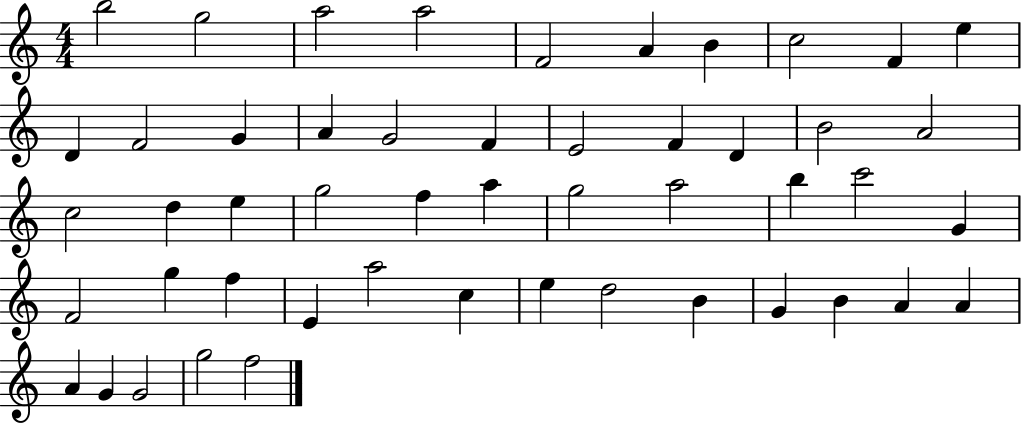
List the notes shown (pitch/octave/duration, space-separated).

B5/h G5/h A5/h A5/h F4/h A4/q B4/q C5/h F4/q E5/q D4/q F4/h G4/q A4/q G4/h F4/q E4/h F4/q D4/q B4/h A4/h C5/h D5/q E5/q G5/h F5/q A5/q G5/h A5/h B5/q C6/h G4/q F4/h G5/q F5/q E4/q A5/h C5/q E5/q D5/h B4/q G4/q B4/q A4/q A4/q A4/q G4/q G4/h G5/h F5/h